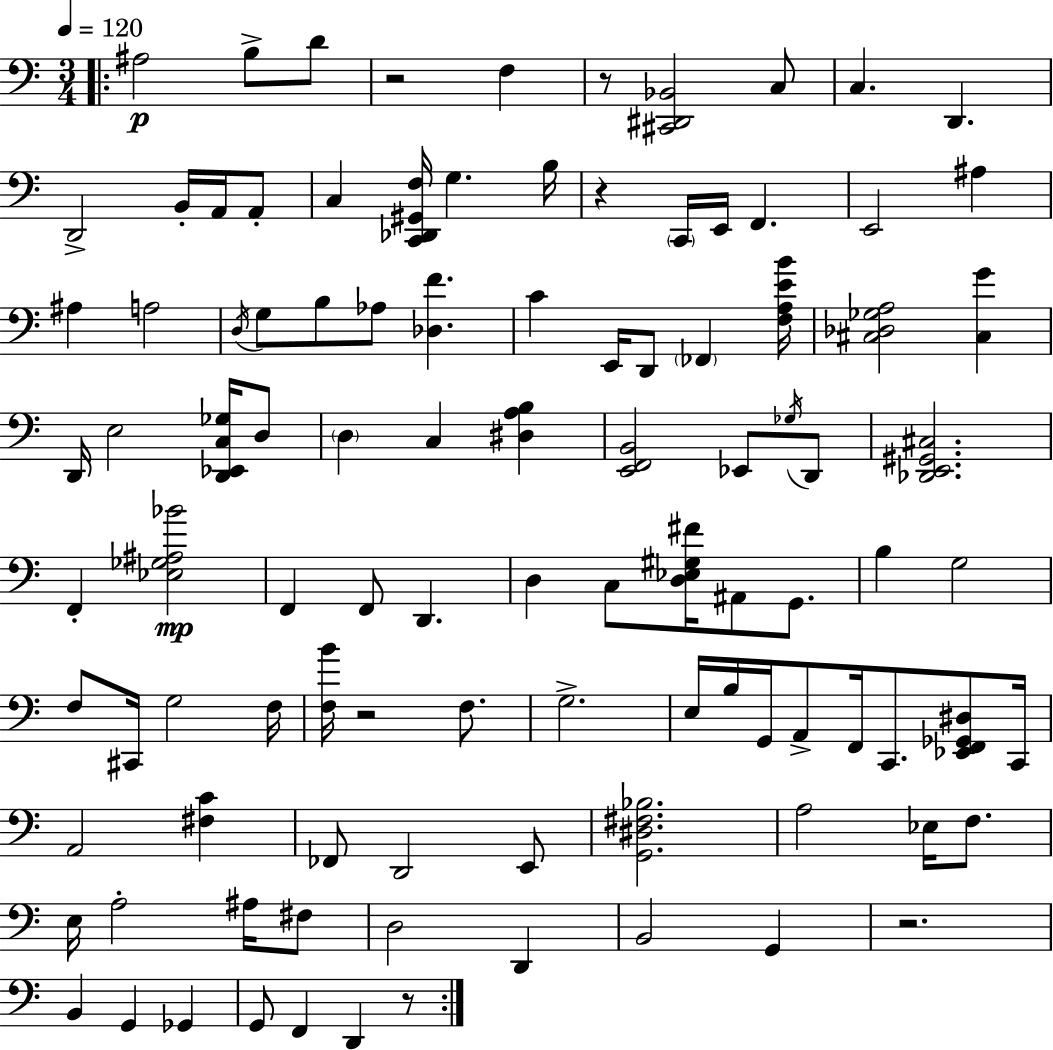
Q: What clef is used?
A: bass